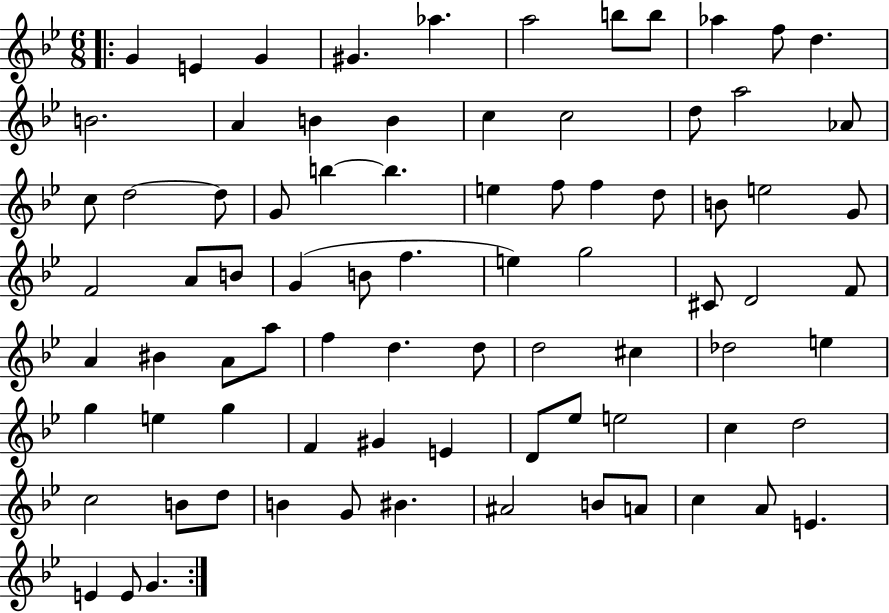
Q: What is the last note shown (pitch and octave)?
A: G4